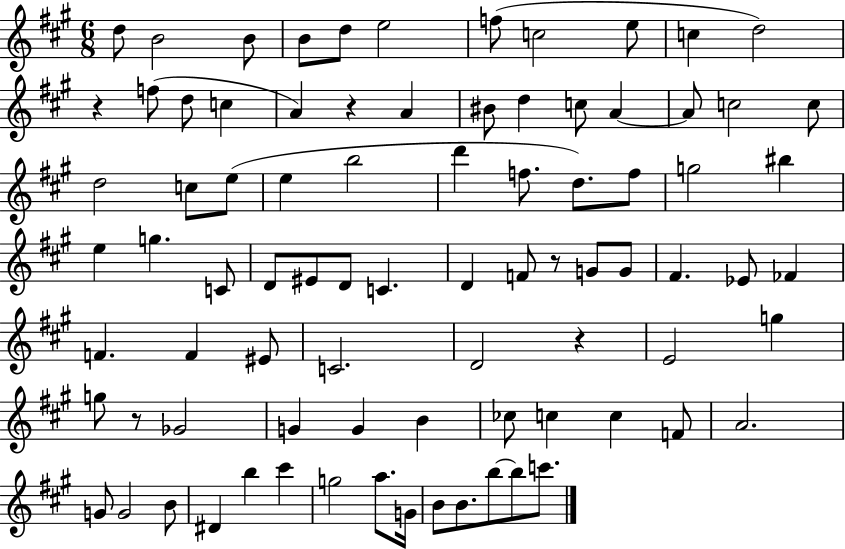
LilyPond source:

{
  \clef treble
  \numericTimeSignature
  \time 6/8
  \key a \major
  d''8 b'2 b'8 | b'8 d''8 e''2 | f''8( c''2 e''8 | c''4 d''2) | \break r4 f''8( d''8 c''4 | a'4) r4 a'4 | bis'8 d''4 c''8 a'4~ | a'8 c''2 c''8 | \break d''2 c''8 e''8( | e''4 b''2 | d'''4 f''8. d''8.) f''8 | g''2 bis''4 | \break e''4 g''4. c'8 | d'8 eis'8 d'8 c'4. | d'4 f'8 r8 g'8 g'8 | fis'4. ees'8 fes'4 | \break f'4. f'4 eis'8 | c'2. | d'2 r4 | e'2 g''4 | \break g''8 r8 ges'2 | g'4 g'4 b'4 | ces''8 c''4 c''4 f'8 | a'2. | \break g'8 g'2 b'8 | dis'4 b''4 cis'''4 | g''2 a''8. g'16 | b'8 b'8. b''8~ b''8 c'''8. | \break \bar "|."
}